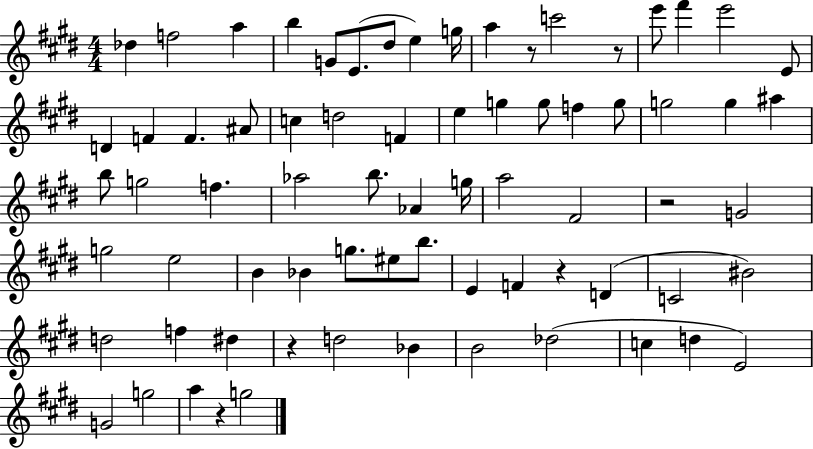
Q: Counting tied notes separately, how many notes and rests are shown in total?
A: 72